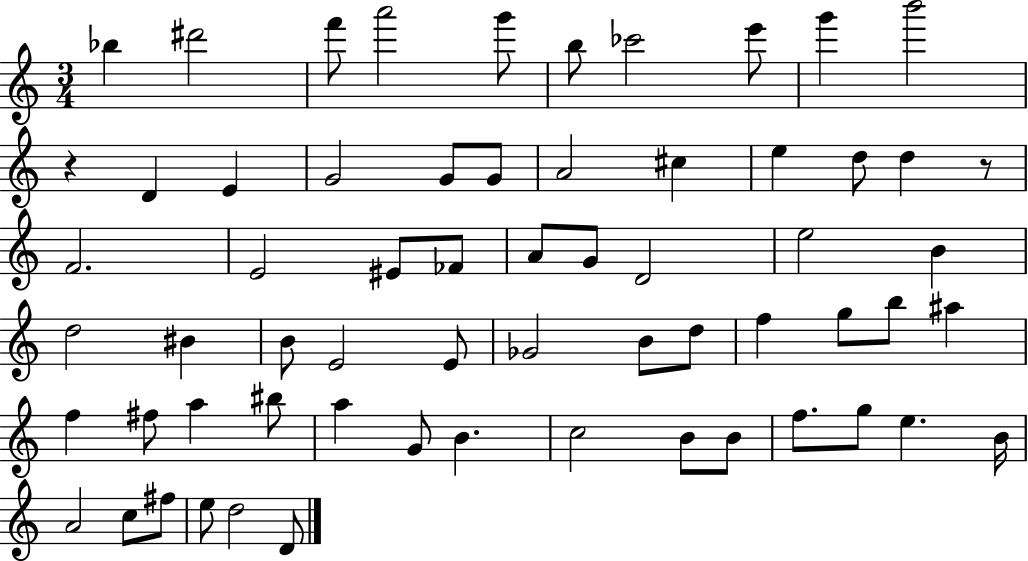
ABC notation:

X:1
T:
M:3/4
L:1/8
K:C
_b2 ^d'4 | f' a'4 g' | b _c'4 e' | g'2 b'4 |
z2 D2 E2 | G4 G G | A4 ^c2 | e2 d d2 z |
F6 | E4 ^E _F | A G D4 | e4 B2 |
d4 ^B2 | B E4 E | _G4 B d | f2 g b ^a2 |
f2 ^f a2 ^b | a2 G B3 | c4 B B | f3/2 g e3 B/2 |
A4 c ^f | e d4 D |]